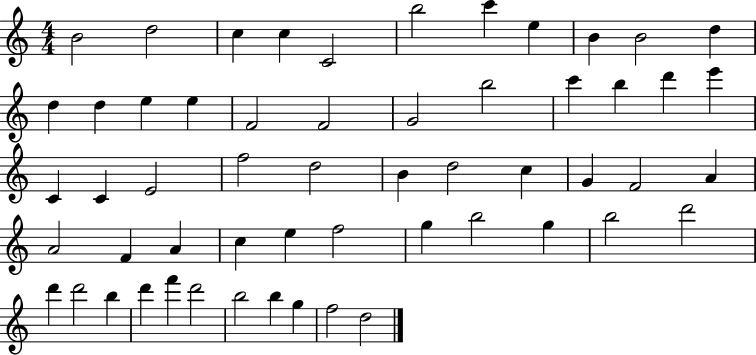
{
  \clef treble
  \numericTimeSignature
  \time 4/4
  \key c \major
  b'2 d''2 | c''4 c''4 c'2 | b''2 c'''4 e''4 | b'4 b'2 d''4 | \break d''4 d''4 e''4 e''4 | f'2 f'2 | g'2 b''2 | c'''4 b''4 d'''4 e'''4 | \break c'4 c'4 e'2 | f''2 d''2 | b'4 d''2 c''4 | g'4 f'2 a'4 | \break a'2 f'4 a'4 | c''4 e''4 f''2 | g''4 b''2 g''4 | b''2 d'''2 | \break d'''4 d'''2 b''4 | d'''4 f'''4 d'''2 | b''2 b''4 g''4 | f''2 d''2 | \break \bar "|."
}